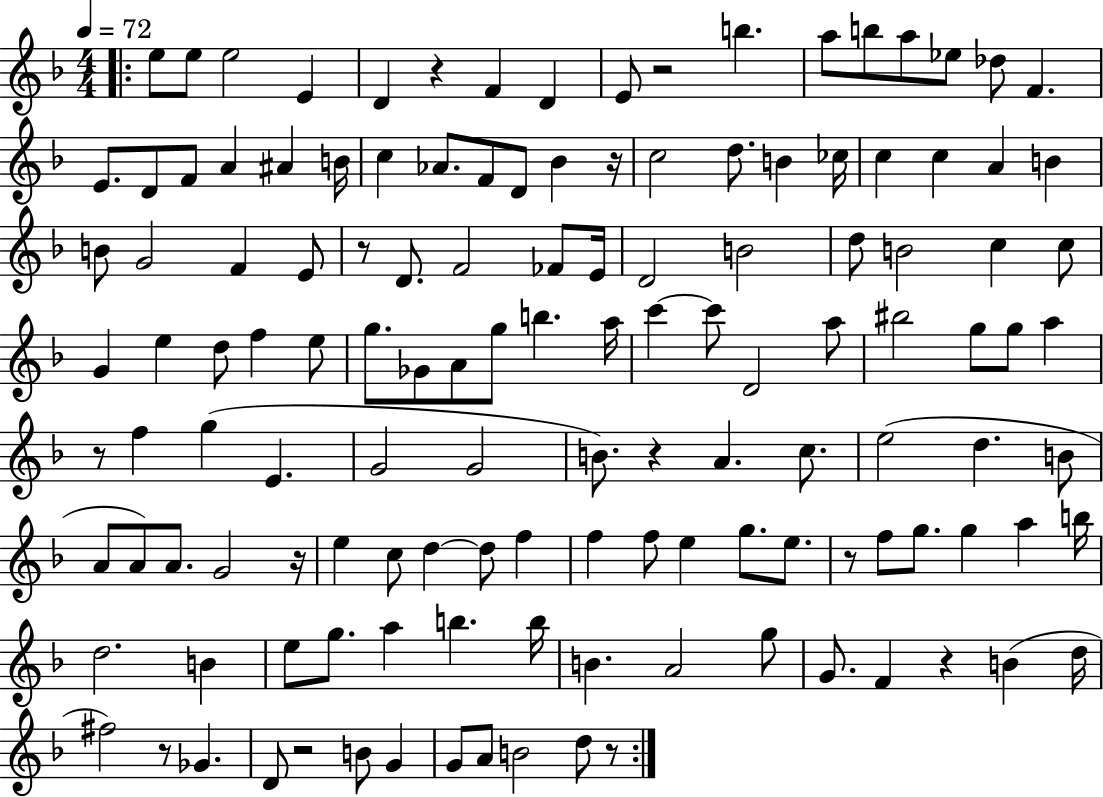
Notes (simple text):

E5/e E5/e E5/h E4/q D4/q R/q F4/q D4/q E4/e R/h B5/q. A5/e B5/e A5/e Eb5/e Db5/e F4/q. E4/e. D4/e F4/e A4/q A#4/q B4/s C5/q Ab4/e. F4/e D4/e Bb4/q R/s C5/h D5/e. B4/q Cb5/s C5/q C5/q A4/q B4/q B4/e G4/h F4/q E4/e R/e D4/e. F4/h Fb4/e E4/s D4/h B4/h D5/e B4/h C5/q C5/e G4/q E5/q D5/e F5/q E5/e G5/e. Gb4/e A4/e G5/e B5/q. A5/s C6/q C6/e D4/h A5/e B#5/h G5/e G5/e A5/q R/e F5/q G5/q E4/q. G4/h G4/h B4/e. R/q A4/q. C5/e. E5/h D5/q. B4/e A4/e A4/e A4/e. G4/h R/s E5/q C5/e D5/q D5/e F5/q F5/q F5/e E5/q G5/e. E5/e. R/e F5/e G5/e. G5/q A5/q B5/s D5/h. B4/q E5/e G5/e. A5/q B5/q. B5/s B4/q. A4/h G5/e G4/e. F4/q R/q B4/q D5/s F#5/h R/e Gb4/q. D4/e R/h B4/e G4/q G4/e A4/e B4/h D5/e R/e